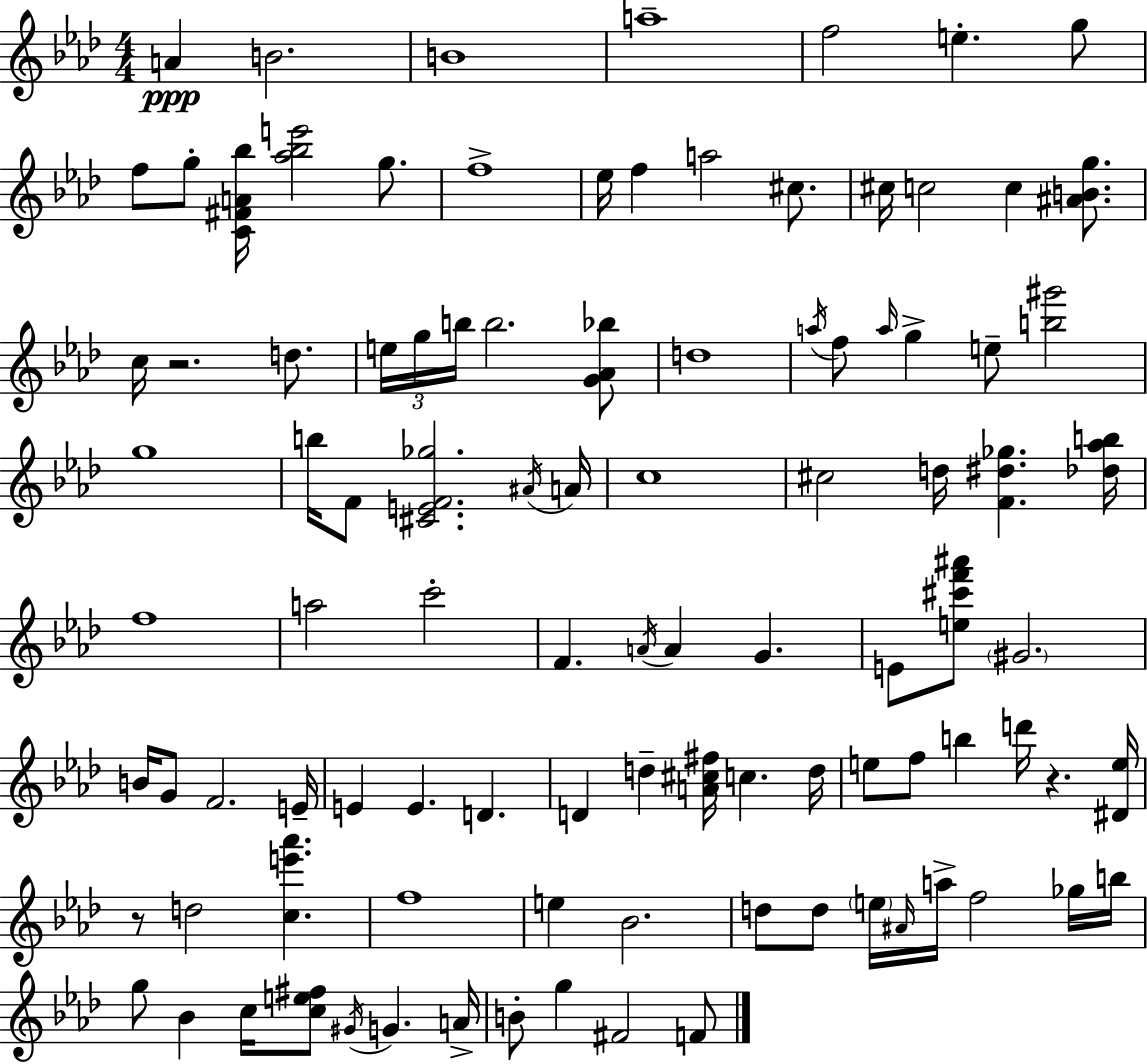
{
  \clef treble
  \numericTimeSignature
  \time 4/4
  \key f \minor
  a'4\ppp b'2. | b'1 | a''1-- | f''2 e''4.-. g''8 | \break f''8 g''8-. <c' fis' a' bes''>16 <aes'' bes'' e'''>2 g''8. | f''1-> | ees''16 f''4 a''2 cis''8. | cis''16 c''2 c''4 <ais' b' g''>8. | \break c''16 r2. d''8. | \tuplet 3/2 { e''16 g''16 b''16 } b''2. <g' aes' bes''>8 | d''1 | \acciaccatura { a''16 } f''8 \grace { a''16 } g''4-> e''8-- <b'' gis'''>2 | \break g''1 | b''16 f'8 <cis' e' f' ges''>2. \acciaccatura { ais'16 } a'16 | c''1 | cis''2 d''16 <f' dis'' ges''>4. <des'' aes'' b''>16 | \break f''1 | a''2 c'''2-. | f'4. \acciaccatura { a'16 } a'4 g'4. | e'8 <e'' cis''' f''' ais'''>8 \parenthesize gis'2. | \break b'16 g'8 f'2. e'16-- | e'4 e'4. d'4. | d'4 d''4-- <a' cis'' fis''>16 c''4. d''16 | e''8 f''8 b''4 d'''16 r4. <dis' e''>16 | \break r8 d''2 <c'' e''' aes'''>4. | f''1 | e''4 bes'2. | d''8 d''8 \parenthesize e''16 \grace { ais'16 } a''16-> f''2 ges''16 b''16 | \break g''8 bes'4 c''16 <c'' e'' fis''>8 \acciaccatura { gis'16 } g'4. a'16-> | b'8-. g''4 fis'2 f'8 | \bar "|."
}